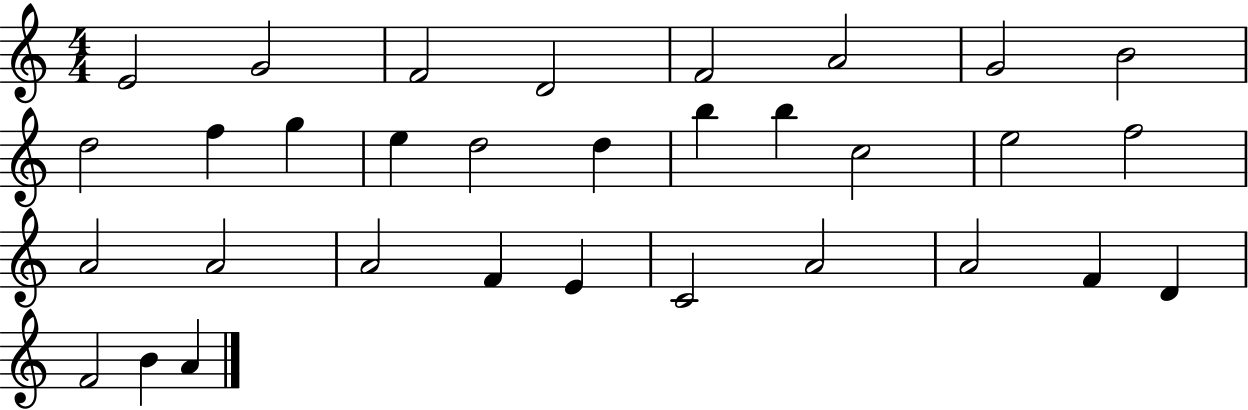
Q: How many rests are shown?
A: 0